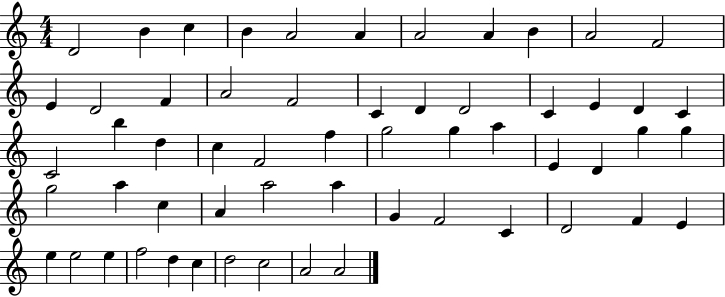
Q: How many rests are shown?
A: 0